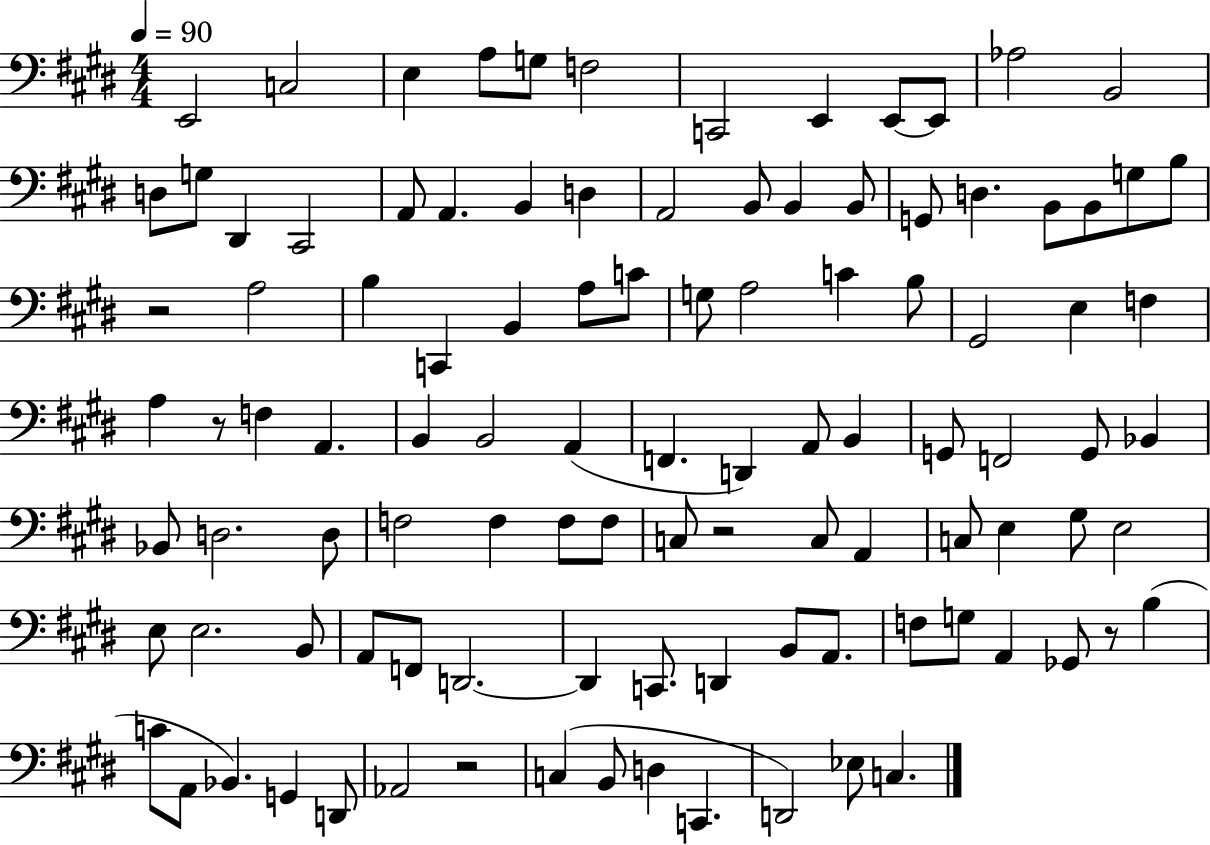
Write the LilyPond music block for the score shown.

{
  \clef bass
  \numericTimeSignature
  \time 4/4
  \key e \major
  \tempo 4 = 90
  e,2 c2 | e4 a8 g8 f2 | c,2 e,4 e,8~ e,8 | aes2 b,2 | \break d8 g8 dis,4 cis,2 | a,8 a,4. b,4 d4 | a,2 b,8 b,4 b,8 | g,8 d4. b,8 b,8 g8 b8 | \break r2 a2 | b4 c,4 b,4 a8 c'8 | g8 a2 c'4 b8 | gis,2 e4 f4 | \break a4 r8 f4 a,4. | b,4 b,2 a,4( | f,4. d,4) a,8 b,4 | g,8 f,2 g,8 bes,4 | \break bes,8 d2. d8 | f2 f4 f8 f8 | c8 r2 c8 a,4 | c8 e4 gis8 e2 | \break e8 e2. b,8 | a,8 f,8 d,2.~ | d,4 c,8. d,4 b,8 a,8. | f8 g8 a,4 ges,8 r8 b4( | \break c'8 a,8 bes,4.) g,4 d,8 | aes,2 r2 | c4( b,8 d4 c,4. | d,2) ees8 c4. | \break \bar "|."
}